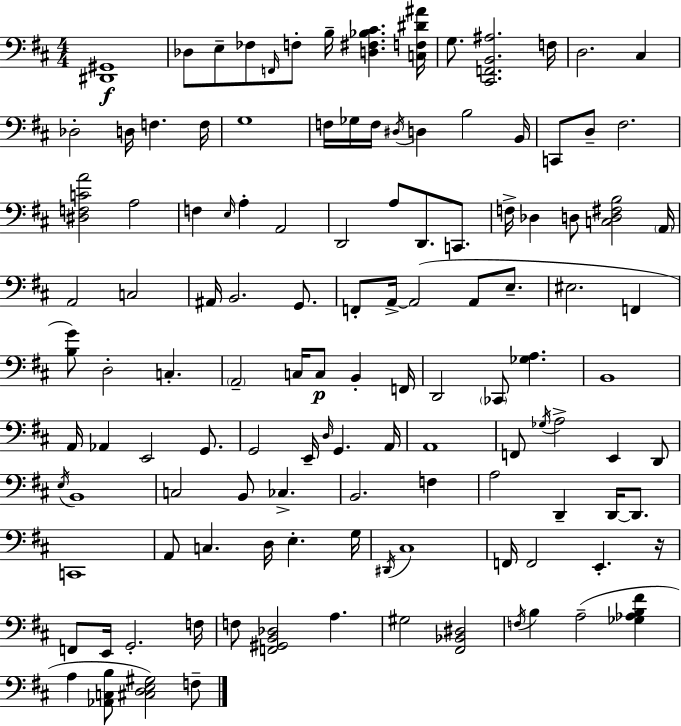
[D#2,G#2]/w Db3/e E3/e Fb3/e {F2/s} F3/e B3/s [D3,F#3,Bb3,C#4]/q. [C3,F3,D#4,A#4]/s G3/e. [C#2,F2,B2,A#3]/h. F3/s D3/h. C#3/q Db3/h D3/s F3/q. F3/s G3/w F3/s Gb3/s F3/s {D#3/s} D3/q B3/h B2/s C2/e D3/e F#3/h. [D#3,F3,C4,A4]/h A3/h F3/q {E3/s} A3/q A2/h D2/h A3/e D2/e. C2/e. F3/s Db3/q D3/e [C3,D3,F#3,B3]/h A2/s A2/h C3/h A#2/s B2/h. G2/e. F2/e A2/s A2/h A2/e E3/e. E#3/h. F2/q [B3,G4]/e D3/h C3/q. A2/h C3/s C3/e B2/q F2/s D2/h Cb2/e [Gb3,A3]/q. B2/w A2/s Ab2/q E2/h G2/e. G2/h E2/s {D3/s} G2/q. A2/s A2/w F2/e {Gb3/s} A3/h E2/q D2/e {E3/s} B2/w C3/h B2/e Cb3/q. B2/h. F3/q A3/h D2/q D2/s D2/e. C2/w A2/e C3/q. D3/s E3/q. G3/s {D#2/s} C#3/w F2/s F2/h E2/q. R/s F2/e E2/s G2/h. F3/s F3/e [F2,G#2,B2,Db3]/h A3/q. G#3/h [F#2,Bb2,D#3]/h {F3/s} B3/q A3/h [Gb3,Ab3,B3,F#4]/q A3/q [Ab2,C3,B3]/e [C#3,D3,E3,G#3]/h F3/e